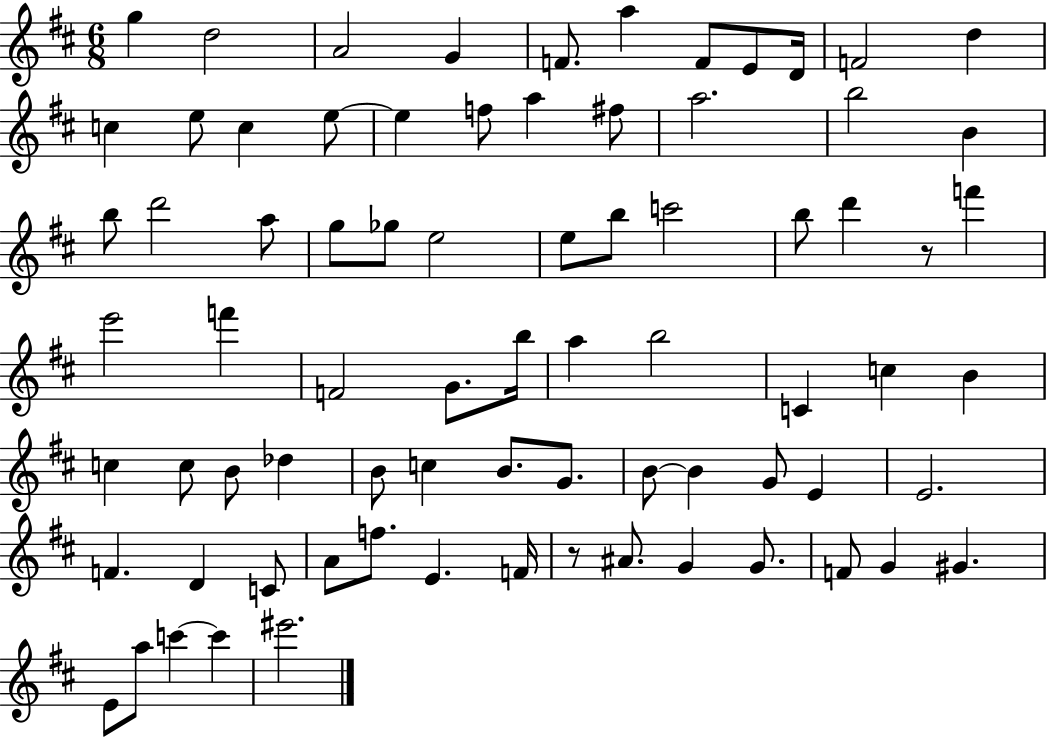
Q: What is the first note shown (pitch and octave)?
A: G5